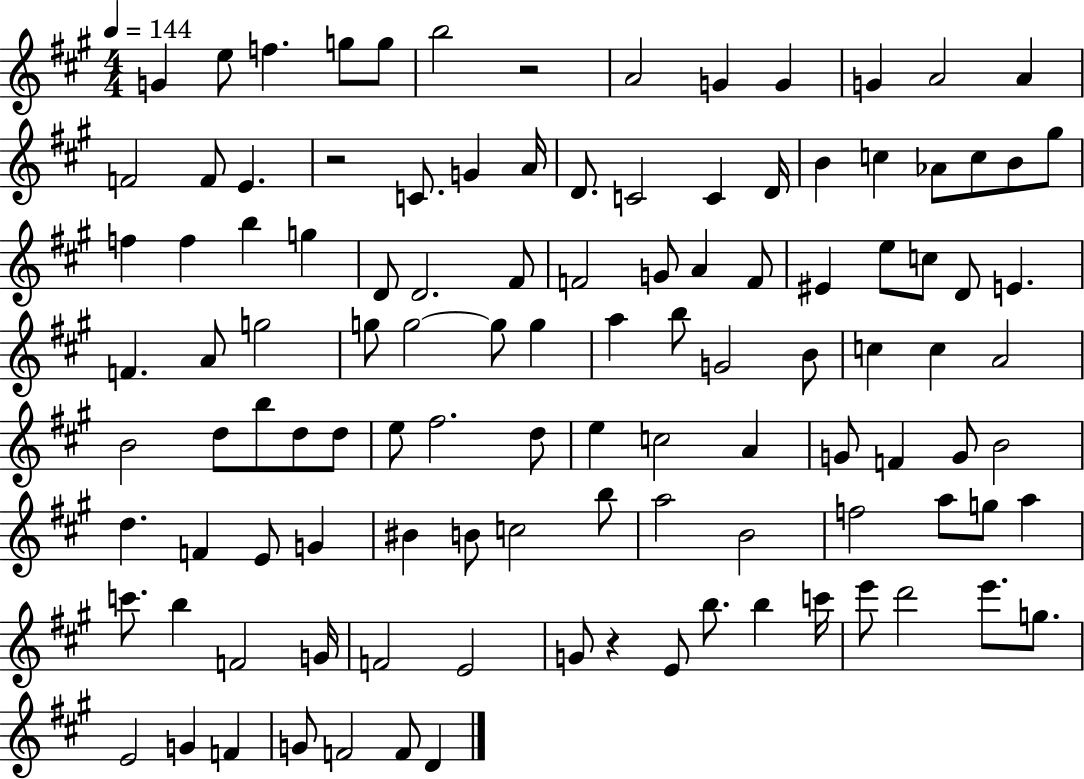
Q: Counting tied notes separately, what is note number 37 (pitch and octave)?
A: G4